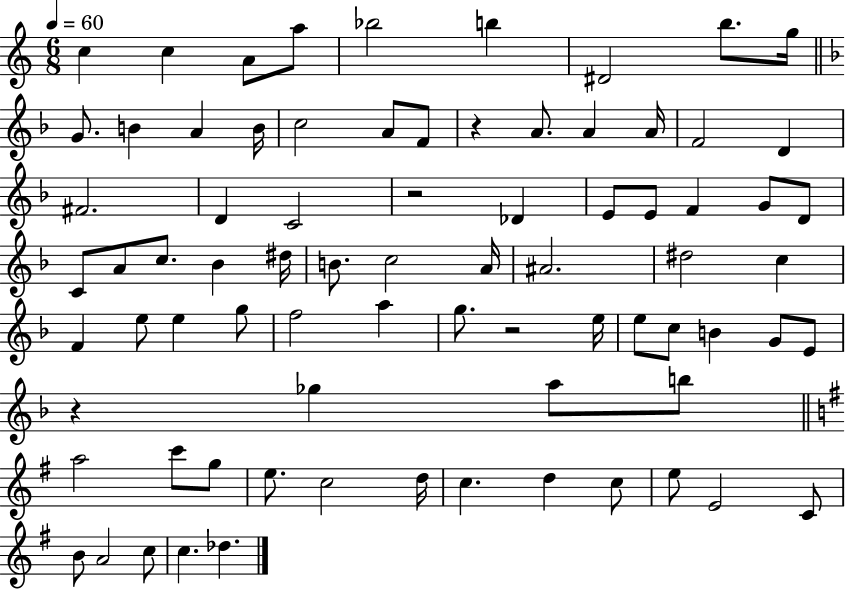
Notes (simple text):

C5/q C5/q A4/e A5/e Bb5/h B5/q D#4/h B5/e. G5/s G4/e. B4/q A4/q B4/s C5/h A4/e F4/e R/q A4/e. A4/q A4/s F4/h D4/q F#4/h. D4/q C4/h R/h Db4/q E4/e E4/e F4/q G4/e D4/e C4/e A4/e C5/e. Bb4/q D#5/s B4/e. C5/h A4/s A#4/h. D#5/h C5/q F4/q E5/e E5/q G5/e F5/h A5/q G5/e. R/h E5/s E5/e C5/e B4/q G4/e E4/e R/q Gb5/q A5/e B5/e A5/h C6/e G5/e E5/e. C5/h D5/s C5/q. D5/q C5/e E5/e E4/h C4/e B4/e A4/h C5/e C5/q. Db5/q.